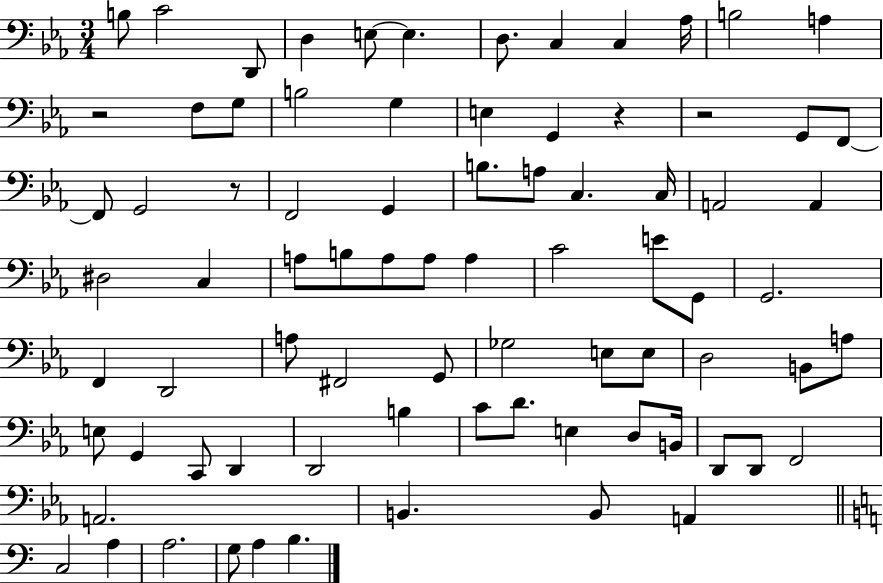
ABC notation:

X:1
T:
M:3/4
L:1/8
K:Eb clef=bass
=B, C4 D,, | D,2 =E,- =E,3 | D,3/2 C,2 C,2 A,/2 | =B,4 =A,2 |
z4 F, G, | =B,4 G,2 | =E,2 G,,2 z2 | z4 G,, F,,- |
F,, G,,4 z | F,,4 G,,2 | =B,3/2 =A, C,3 C,/2 | =A,,4 =A,,2 |
^D,4 C,2 | =A, =B, =A, =A, =A,2 | C4 =E G,, | G,,6 |
F,,2 D,,4 | =A, ^F,,4 G,, | _G,4 =E, =E, | D,4 =B,, =A, |
=E, G,,2 C,, D,,2 | D,,4 =B,2 | C D3/2 =E,2 D, =B,,/2 | D,, D,, F,,4 |
=A,,6 | =B,,3 =B,, =A,,2 ||
K:C clef=bass
C,4 A,2 | A,6 | G, A,2 B,3 |]